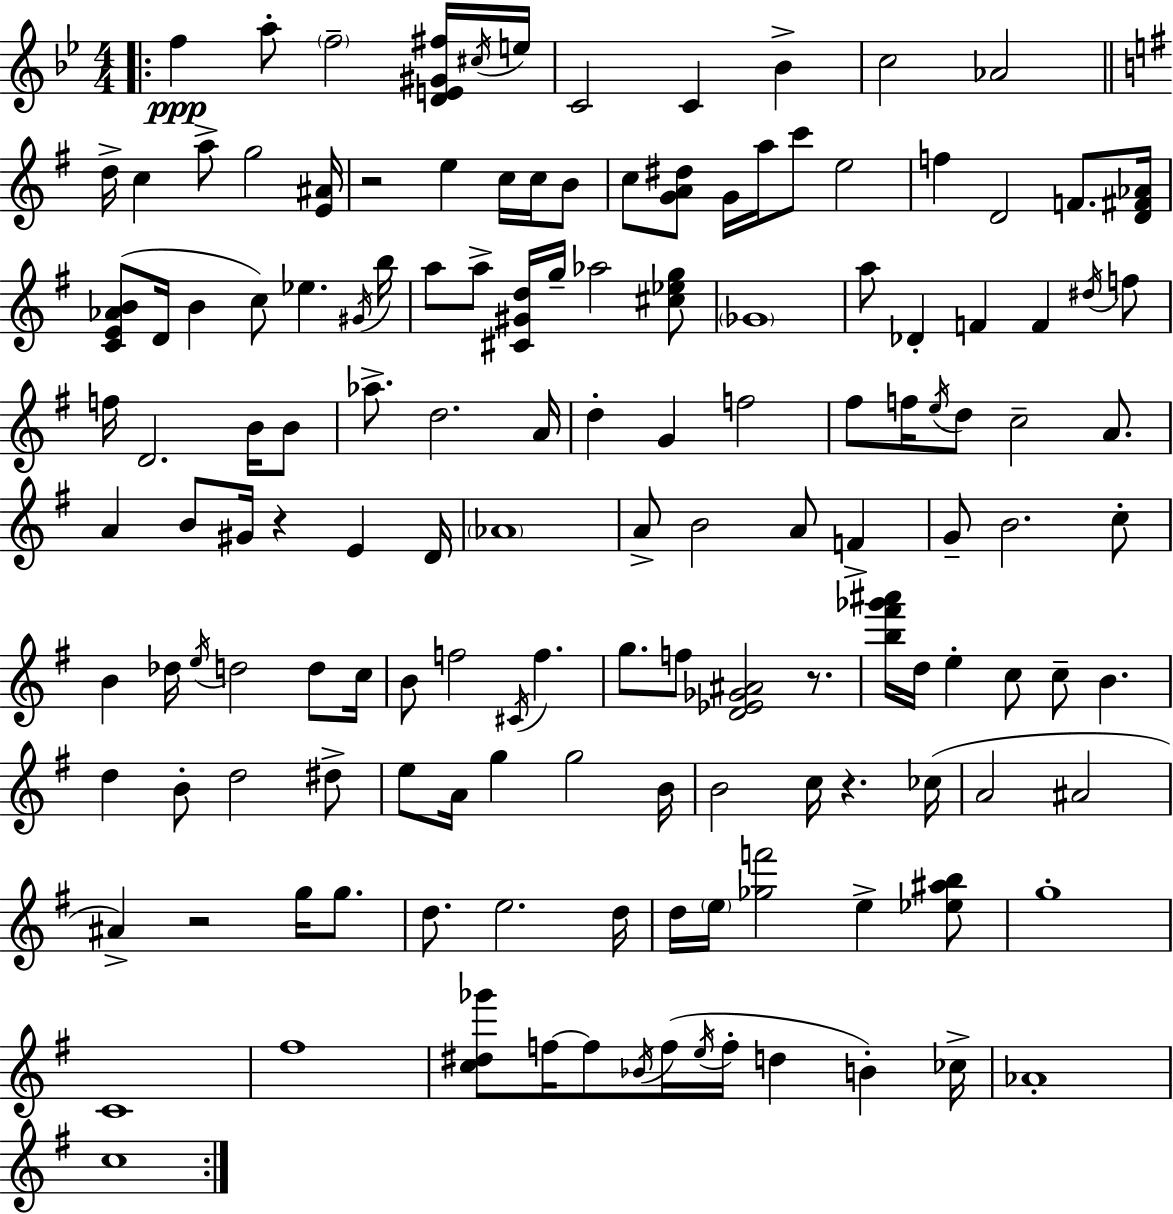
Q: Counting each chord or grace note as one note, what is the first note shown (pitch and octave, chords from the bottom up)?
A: F5